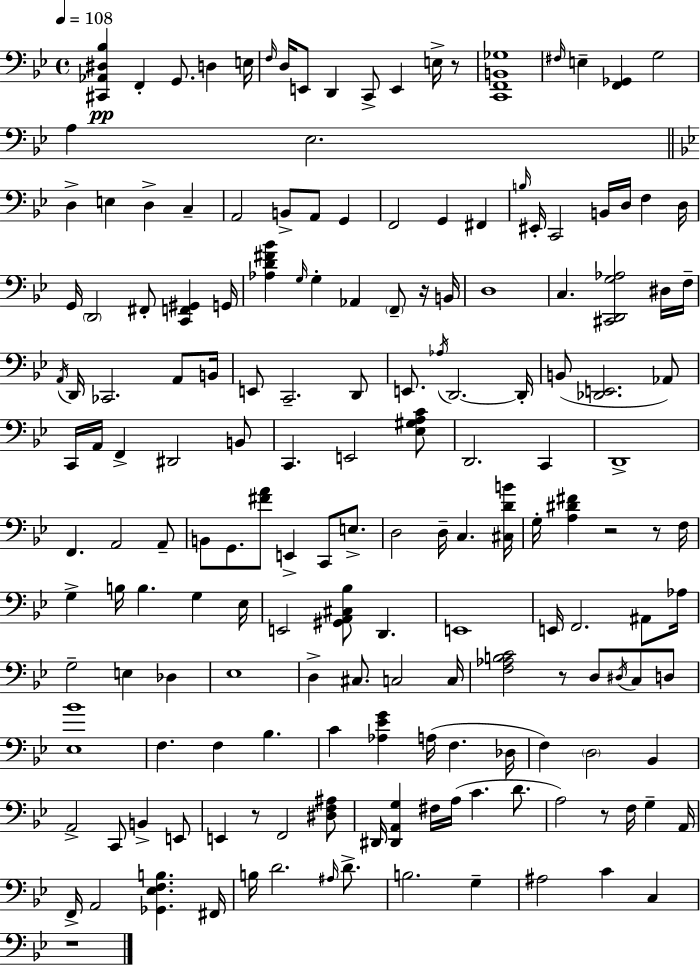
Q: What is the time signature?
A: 4/4